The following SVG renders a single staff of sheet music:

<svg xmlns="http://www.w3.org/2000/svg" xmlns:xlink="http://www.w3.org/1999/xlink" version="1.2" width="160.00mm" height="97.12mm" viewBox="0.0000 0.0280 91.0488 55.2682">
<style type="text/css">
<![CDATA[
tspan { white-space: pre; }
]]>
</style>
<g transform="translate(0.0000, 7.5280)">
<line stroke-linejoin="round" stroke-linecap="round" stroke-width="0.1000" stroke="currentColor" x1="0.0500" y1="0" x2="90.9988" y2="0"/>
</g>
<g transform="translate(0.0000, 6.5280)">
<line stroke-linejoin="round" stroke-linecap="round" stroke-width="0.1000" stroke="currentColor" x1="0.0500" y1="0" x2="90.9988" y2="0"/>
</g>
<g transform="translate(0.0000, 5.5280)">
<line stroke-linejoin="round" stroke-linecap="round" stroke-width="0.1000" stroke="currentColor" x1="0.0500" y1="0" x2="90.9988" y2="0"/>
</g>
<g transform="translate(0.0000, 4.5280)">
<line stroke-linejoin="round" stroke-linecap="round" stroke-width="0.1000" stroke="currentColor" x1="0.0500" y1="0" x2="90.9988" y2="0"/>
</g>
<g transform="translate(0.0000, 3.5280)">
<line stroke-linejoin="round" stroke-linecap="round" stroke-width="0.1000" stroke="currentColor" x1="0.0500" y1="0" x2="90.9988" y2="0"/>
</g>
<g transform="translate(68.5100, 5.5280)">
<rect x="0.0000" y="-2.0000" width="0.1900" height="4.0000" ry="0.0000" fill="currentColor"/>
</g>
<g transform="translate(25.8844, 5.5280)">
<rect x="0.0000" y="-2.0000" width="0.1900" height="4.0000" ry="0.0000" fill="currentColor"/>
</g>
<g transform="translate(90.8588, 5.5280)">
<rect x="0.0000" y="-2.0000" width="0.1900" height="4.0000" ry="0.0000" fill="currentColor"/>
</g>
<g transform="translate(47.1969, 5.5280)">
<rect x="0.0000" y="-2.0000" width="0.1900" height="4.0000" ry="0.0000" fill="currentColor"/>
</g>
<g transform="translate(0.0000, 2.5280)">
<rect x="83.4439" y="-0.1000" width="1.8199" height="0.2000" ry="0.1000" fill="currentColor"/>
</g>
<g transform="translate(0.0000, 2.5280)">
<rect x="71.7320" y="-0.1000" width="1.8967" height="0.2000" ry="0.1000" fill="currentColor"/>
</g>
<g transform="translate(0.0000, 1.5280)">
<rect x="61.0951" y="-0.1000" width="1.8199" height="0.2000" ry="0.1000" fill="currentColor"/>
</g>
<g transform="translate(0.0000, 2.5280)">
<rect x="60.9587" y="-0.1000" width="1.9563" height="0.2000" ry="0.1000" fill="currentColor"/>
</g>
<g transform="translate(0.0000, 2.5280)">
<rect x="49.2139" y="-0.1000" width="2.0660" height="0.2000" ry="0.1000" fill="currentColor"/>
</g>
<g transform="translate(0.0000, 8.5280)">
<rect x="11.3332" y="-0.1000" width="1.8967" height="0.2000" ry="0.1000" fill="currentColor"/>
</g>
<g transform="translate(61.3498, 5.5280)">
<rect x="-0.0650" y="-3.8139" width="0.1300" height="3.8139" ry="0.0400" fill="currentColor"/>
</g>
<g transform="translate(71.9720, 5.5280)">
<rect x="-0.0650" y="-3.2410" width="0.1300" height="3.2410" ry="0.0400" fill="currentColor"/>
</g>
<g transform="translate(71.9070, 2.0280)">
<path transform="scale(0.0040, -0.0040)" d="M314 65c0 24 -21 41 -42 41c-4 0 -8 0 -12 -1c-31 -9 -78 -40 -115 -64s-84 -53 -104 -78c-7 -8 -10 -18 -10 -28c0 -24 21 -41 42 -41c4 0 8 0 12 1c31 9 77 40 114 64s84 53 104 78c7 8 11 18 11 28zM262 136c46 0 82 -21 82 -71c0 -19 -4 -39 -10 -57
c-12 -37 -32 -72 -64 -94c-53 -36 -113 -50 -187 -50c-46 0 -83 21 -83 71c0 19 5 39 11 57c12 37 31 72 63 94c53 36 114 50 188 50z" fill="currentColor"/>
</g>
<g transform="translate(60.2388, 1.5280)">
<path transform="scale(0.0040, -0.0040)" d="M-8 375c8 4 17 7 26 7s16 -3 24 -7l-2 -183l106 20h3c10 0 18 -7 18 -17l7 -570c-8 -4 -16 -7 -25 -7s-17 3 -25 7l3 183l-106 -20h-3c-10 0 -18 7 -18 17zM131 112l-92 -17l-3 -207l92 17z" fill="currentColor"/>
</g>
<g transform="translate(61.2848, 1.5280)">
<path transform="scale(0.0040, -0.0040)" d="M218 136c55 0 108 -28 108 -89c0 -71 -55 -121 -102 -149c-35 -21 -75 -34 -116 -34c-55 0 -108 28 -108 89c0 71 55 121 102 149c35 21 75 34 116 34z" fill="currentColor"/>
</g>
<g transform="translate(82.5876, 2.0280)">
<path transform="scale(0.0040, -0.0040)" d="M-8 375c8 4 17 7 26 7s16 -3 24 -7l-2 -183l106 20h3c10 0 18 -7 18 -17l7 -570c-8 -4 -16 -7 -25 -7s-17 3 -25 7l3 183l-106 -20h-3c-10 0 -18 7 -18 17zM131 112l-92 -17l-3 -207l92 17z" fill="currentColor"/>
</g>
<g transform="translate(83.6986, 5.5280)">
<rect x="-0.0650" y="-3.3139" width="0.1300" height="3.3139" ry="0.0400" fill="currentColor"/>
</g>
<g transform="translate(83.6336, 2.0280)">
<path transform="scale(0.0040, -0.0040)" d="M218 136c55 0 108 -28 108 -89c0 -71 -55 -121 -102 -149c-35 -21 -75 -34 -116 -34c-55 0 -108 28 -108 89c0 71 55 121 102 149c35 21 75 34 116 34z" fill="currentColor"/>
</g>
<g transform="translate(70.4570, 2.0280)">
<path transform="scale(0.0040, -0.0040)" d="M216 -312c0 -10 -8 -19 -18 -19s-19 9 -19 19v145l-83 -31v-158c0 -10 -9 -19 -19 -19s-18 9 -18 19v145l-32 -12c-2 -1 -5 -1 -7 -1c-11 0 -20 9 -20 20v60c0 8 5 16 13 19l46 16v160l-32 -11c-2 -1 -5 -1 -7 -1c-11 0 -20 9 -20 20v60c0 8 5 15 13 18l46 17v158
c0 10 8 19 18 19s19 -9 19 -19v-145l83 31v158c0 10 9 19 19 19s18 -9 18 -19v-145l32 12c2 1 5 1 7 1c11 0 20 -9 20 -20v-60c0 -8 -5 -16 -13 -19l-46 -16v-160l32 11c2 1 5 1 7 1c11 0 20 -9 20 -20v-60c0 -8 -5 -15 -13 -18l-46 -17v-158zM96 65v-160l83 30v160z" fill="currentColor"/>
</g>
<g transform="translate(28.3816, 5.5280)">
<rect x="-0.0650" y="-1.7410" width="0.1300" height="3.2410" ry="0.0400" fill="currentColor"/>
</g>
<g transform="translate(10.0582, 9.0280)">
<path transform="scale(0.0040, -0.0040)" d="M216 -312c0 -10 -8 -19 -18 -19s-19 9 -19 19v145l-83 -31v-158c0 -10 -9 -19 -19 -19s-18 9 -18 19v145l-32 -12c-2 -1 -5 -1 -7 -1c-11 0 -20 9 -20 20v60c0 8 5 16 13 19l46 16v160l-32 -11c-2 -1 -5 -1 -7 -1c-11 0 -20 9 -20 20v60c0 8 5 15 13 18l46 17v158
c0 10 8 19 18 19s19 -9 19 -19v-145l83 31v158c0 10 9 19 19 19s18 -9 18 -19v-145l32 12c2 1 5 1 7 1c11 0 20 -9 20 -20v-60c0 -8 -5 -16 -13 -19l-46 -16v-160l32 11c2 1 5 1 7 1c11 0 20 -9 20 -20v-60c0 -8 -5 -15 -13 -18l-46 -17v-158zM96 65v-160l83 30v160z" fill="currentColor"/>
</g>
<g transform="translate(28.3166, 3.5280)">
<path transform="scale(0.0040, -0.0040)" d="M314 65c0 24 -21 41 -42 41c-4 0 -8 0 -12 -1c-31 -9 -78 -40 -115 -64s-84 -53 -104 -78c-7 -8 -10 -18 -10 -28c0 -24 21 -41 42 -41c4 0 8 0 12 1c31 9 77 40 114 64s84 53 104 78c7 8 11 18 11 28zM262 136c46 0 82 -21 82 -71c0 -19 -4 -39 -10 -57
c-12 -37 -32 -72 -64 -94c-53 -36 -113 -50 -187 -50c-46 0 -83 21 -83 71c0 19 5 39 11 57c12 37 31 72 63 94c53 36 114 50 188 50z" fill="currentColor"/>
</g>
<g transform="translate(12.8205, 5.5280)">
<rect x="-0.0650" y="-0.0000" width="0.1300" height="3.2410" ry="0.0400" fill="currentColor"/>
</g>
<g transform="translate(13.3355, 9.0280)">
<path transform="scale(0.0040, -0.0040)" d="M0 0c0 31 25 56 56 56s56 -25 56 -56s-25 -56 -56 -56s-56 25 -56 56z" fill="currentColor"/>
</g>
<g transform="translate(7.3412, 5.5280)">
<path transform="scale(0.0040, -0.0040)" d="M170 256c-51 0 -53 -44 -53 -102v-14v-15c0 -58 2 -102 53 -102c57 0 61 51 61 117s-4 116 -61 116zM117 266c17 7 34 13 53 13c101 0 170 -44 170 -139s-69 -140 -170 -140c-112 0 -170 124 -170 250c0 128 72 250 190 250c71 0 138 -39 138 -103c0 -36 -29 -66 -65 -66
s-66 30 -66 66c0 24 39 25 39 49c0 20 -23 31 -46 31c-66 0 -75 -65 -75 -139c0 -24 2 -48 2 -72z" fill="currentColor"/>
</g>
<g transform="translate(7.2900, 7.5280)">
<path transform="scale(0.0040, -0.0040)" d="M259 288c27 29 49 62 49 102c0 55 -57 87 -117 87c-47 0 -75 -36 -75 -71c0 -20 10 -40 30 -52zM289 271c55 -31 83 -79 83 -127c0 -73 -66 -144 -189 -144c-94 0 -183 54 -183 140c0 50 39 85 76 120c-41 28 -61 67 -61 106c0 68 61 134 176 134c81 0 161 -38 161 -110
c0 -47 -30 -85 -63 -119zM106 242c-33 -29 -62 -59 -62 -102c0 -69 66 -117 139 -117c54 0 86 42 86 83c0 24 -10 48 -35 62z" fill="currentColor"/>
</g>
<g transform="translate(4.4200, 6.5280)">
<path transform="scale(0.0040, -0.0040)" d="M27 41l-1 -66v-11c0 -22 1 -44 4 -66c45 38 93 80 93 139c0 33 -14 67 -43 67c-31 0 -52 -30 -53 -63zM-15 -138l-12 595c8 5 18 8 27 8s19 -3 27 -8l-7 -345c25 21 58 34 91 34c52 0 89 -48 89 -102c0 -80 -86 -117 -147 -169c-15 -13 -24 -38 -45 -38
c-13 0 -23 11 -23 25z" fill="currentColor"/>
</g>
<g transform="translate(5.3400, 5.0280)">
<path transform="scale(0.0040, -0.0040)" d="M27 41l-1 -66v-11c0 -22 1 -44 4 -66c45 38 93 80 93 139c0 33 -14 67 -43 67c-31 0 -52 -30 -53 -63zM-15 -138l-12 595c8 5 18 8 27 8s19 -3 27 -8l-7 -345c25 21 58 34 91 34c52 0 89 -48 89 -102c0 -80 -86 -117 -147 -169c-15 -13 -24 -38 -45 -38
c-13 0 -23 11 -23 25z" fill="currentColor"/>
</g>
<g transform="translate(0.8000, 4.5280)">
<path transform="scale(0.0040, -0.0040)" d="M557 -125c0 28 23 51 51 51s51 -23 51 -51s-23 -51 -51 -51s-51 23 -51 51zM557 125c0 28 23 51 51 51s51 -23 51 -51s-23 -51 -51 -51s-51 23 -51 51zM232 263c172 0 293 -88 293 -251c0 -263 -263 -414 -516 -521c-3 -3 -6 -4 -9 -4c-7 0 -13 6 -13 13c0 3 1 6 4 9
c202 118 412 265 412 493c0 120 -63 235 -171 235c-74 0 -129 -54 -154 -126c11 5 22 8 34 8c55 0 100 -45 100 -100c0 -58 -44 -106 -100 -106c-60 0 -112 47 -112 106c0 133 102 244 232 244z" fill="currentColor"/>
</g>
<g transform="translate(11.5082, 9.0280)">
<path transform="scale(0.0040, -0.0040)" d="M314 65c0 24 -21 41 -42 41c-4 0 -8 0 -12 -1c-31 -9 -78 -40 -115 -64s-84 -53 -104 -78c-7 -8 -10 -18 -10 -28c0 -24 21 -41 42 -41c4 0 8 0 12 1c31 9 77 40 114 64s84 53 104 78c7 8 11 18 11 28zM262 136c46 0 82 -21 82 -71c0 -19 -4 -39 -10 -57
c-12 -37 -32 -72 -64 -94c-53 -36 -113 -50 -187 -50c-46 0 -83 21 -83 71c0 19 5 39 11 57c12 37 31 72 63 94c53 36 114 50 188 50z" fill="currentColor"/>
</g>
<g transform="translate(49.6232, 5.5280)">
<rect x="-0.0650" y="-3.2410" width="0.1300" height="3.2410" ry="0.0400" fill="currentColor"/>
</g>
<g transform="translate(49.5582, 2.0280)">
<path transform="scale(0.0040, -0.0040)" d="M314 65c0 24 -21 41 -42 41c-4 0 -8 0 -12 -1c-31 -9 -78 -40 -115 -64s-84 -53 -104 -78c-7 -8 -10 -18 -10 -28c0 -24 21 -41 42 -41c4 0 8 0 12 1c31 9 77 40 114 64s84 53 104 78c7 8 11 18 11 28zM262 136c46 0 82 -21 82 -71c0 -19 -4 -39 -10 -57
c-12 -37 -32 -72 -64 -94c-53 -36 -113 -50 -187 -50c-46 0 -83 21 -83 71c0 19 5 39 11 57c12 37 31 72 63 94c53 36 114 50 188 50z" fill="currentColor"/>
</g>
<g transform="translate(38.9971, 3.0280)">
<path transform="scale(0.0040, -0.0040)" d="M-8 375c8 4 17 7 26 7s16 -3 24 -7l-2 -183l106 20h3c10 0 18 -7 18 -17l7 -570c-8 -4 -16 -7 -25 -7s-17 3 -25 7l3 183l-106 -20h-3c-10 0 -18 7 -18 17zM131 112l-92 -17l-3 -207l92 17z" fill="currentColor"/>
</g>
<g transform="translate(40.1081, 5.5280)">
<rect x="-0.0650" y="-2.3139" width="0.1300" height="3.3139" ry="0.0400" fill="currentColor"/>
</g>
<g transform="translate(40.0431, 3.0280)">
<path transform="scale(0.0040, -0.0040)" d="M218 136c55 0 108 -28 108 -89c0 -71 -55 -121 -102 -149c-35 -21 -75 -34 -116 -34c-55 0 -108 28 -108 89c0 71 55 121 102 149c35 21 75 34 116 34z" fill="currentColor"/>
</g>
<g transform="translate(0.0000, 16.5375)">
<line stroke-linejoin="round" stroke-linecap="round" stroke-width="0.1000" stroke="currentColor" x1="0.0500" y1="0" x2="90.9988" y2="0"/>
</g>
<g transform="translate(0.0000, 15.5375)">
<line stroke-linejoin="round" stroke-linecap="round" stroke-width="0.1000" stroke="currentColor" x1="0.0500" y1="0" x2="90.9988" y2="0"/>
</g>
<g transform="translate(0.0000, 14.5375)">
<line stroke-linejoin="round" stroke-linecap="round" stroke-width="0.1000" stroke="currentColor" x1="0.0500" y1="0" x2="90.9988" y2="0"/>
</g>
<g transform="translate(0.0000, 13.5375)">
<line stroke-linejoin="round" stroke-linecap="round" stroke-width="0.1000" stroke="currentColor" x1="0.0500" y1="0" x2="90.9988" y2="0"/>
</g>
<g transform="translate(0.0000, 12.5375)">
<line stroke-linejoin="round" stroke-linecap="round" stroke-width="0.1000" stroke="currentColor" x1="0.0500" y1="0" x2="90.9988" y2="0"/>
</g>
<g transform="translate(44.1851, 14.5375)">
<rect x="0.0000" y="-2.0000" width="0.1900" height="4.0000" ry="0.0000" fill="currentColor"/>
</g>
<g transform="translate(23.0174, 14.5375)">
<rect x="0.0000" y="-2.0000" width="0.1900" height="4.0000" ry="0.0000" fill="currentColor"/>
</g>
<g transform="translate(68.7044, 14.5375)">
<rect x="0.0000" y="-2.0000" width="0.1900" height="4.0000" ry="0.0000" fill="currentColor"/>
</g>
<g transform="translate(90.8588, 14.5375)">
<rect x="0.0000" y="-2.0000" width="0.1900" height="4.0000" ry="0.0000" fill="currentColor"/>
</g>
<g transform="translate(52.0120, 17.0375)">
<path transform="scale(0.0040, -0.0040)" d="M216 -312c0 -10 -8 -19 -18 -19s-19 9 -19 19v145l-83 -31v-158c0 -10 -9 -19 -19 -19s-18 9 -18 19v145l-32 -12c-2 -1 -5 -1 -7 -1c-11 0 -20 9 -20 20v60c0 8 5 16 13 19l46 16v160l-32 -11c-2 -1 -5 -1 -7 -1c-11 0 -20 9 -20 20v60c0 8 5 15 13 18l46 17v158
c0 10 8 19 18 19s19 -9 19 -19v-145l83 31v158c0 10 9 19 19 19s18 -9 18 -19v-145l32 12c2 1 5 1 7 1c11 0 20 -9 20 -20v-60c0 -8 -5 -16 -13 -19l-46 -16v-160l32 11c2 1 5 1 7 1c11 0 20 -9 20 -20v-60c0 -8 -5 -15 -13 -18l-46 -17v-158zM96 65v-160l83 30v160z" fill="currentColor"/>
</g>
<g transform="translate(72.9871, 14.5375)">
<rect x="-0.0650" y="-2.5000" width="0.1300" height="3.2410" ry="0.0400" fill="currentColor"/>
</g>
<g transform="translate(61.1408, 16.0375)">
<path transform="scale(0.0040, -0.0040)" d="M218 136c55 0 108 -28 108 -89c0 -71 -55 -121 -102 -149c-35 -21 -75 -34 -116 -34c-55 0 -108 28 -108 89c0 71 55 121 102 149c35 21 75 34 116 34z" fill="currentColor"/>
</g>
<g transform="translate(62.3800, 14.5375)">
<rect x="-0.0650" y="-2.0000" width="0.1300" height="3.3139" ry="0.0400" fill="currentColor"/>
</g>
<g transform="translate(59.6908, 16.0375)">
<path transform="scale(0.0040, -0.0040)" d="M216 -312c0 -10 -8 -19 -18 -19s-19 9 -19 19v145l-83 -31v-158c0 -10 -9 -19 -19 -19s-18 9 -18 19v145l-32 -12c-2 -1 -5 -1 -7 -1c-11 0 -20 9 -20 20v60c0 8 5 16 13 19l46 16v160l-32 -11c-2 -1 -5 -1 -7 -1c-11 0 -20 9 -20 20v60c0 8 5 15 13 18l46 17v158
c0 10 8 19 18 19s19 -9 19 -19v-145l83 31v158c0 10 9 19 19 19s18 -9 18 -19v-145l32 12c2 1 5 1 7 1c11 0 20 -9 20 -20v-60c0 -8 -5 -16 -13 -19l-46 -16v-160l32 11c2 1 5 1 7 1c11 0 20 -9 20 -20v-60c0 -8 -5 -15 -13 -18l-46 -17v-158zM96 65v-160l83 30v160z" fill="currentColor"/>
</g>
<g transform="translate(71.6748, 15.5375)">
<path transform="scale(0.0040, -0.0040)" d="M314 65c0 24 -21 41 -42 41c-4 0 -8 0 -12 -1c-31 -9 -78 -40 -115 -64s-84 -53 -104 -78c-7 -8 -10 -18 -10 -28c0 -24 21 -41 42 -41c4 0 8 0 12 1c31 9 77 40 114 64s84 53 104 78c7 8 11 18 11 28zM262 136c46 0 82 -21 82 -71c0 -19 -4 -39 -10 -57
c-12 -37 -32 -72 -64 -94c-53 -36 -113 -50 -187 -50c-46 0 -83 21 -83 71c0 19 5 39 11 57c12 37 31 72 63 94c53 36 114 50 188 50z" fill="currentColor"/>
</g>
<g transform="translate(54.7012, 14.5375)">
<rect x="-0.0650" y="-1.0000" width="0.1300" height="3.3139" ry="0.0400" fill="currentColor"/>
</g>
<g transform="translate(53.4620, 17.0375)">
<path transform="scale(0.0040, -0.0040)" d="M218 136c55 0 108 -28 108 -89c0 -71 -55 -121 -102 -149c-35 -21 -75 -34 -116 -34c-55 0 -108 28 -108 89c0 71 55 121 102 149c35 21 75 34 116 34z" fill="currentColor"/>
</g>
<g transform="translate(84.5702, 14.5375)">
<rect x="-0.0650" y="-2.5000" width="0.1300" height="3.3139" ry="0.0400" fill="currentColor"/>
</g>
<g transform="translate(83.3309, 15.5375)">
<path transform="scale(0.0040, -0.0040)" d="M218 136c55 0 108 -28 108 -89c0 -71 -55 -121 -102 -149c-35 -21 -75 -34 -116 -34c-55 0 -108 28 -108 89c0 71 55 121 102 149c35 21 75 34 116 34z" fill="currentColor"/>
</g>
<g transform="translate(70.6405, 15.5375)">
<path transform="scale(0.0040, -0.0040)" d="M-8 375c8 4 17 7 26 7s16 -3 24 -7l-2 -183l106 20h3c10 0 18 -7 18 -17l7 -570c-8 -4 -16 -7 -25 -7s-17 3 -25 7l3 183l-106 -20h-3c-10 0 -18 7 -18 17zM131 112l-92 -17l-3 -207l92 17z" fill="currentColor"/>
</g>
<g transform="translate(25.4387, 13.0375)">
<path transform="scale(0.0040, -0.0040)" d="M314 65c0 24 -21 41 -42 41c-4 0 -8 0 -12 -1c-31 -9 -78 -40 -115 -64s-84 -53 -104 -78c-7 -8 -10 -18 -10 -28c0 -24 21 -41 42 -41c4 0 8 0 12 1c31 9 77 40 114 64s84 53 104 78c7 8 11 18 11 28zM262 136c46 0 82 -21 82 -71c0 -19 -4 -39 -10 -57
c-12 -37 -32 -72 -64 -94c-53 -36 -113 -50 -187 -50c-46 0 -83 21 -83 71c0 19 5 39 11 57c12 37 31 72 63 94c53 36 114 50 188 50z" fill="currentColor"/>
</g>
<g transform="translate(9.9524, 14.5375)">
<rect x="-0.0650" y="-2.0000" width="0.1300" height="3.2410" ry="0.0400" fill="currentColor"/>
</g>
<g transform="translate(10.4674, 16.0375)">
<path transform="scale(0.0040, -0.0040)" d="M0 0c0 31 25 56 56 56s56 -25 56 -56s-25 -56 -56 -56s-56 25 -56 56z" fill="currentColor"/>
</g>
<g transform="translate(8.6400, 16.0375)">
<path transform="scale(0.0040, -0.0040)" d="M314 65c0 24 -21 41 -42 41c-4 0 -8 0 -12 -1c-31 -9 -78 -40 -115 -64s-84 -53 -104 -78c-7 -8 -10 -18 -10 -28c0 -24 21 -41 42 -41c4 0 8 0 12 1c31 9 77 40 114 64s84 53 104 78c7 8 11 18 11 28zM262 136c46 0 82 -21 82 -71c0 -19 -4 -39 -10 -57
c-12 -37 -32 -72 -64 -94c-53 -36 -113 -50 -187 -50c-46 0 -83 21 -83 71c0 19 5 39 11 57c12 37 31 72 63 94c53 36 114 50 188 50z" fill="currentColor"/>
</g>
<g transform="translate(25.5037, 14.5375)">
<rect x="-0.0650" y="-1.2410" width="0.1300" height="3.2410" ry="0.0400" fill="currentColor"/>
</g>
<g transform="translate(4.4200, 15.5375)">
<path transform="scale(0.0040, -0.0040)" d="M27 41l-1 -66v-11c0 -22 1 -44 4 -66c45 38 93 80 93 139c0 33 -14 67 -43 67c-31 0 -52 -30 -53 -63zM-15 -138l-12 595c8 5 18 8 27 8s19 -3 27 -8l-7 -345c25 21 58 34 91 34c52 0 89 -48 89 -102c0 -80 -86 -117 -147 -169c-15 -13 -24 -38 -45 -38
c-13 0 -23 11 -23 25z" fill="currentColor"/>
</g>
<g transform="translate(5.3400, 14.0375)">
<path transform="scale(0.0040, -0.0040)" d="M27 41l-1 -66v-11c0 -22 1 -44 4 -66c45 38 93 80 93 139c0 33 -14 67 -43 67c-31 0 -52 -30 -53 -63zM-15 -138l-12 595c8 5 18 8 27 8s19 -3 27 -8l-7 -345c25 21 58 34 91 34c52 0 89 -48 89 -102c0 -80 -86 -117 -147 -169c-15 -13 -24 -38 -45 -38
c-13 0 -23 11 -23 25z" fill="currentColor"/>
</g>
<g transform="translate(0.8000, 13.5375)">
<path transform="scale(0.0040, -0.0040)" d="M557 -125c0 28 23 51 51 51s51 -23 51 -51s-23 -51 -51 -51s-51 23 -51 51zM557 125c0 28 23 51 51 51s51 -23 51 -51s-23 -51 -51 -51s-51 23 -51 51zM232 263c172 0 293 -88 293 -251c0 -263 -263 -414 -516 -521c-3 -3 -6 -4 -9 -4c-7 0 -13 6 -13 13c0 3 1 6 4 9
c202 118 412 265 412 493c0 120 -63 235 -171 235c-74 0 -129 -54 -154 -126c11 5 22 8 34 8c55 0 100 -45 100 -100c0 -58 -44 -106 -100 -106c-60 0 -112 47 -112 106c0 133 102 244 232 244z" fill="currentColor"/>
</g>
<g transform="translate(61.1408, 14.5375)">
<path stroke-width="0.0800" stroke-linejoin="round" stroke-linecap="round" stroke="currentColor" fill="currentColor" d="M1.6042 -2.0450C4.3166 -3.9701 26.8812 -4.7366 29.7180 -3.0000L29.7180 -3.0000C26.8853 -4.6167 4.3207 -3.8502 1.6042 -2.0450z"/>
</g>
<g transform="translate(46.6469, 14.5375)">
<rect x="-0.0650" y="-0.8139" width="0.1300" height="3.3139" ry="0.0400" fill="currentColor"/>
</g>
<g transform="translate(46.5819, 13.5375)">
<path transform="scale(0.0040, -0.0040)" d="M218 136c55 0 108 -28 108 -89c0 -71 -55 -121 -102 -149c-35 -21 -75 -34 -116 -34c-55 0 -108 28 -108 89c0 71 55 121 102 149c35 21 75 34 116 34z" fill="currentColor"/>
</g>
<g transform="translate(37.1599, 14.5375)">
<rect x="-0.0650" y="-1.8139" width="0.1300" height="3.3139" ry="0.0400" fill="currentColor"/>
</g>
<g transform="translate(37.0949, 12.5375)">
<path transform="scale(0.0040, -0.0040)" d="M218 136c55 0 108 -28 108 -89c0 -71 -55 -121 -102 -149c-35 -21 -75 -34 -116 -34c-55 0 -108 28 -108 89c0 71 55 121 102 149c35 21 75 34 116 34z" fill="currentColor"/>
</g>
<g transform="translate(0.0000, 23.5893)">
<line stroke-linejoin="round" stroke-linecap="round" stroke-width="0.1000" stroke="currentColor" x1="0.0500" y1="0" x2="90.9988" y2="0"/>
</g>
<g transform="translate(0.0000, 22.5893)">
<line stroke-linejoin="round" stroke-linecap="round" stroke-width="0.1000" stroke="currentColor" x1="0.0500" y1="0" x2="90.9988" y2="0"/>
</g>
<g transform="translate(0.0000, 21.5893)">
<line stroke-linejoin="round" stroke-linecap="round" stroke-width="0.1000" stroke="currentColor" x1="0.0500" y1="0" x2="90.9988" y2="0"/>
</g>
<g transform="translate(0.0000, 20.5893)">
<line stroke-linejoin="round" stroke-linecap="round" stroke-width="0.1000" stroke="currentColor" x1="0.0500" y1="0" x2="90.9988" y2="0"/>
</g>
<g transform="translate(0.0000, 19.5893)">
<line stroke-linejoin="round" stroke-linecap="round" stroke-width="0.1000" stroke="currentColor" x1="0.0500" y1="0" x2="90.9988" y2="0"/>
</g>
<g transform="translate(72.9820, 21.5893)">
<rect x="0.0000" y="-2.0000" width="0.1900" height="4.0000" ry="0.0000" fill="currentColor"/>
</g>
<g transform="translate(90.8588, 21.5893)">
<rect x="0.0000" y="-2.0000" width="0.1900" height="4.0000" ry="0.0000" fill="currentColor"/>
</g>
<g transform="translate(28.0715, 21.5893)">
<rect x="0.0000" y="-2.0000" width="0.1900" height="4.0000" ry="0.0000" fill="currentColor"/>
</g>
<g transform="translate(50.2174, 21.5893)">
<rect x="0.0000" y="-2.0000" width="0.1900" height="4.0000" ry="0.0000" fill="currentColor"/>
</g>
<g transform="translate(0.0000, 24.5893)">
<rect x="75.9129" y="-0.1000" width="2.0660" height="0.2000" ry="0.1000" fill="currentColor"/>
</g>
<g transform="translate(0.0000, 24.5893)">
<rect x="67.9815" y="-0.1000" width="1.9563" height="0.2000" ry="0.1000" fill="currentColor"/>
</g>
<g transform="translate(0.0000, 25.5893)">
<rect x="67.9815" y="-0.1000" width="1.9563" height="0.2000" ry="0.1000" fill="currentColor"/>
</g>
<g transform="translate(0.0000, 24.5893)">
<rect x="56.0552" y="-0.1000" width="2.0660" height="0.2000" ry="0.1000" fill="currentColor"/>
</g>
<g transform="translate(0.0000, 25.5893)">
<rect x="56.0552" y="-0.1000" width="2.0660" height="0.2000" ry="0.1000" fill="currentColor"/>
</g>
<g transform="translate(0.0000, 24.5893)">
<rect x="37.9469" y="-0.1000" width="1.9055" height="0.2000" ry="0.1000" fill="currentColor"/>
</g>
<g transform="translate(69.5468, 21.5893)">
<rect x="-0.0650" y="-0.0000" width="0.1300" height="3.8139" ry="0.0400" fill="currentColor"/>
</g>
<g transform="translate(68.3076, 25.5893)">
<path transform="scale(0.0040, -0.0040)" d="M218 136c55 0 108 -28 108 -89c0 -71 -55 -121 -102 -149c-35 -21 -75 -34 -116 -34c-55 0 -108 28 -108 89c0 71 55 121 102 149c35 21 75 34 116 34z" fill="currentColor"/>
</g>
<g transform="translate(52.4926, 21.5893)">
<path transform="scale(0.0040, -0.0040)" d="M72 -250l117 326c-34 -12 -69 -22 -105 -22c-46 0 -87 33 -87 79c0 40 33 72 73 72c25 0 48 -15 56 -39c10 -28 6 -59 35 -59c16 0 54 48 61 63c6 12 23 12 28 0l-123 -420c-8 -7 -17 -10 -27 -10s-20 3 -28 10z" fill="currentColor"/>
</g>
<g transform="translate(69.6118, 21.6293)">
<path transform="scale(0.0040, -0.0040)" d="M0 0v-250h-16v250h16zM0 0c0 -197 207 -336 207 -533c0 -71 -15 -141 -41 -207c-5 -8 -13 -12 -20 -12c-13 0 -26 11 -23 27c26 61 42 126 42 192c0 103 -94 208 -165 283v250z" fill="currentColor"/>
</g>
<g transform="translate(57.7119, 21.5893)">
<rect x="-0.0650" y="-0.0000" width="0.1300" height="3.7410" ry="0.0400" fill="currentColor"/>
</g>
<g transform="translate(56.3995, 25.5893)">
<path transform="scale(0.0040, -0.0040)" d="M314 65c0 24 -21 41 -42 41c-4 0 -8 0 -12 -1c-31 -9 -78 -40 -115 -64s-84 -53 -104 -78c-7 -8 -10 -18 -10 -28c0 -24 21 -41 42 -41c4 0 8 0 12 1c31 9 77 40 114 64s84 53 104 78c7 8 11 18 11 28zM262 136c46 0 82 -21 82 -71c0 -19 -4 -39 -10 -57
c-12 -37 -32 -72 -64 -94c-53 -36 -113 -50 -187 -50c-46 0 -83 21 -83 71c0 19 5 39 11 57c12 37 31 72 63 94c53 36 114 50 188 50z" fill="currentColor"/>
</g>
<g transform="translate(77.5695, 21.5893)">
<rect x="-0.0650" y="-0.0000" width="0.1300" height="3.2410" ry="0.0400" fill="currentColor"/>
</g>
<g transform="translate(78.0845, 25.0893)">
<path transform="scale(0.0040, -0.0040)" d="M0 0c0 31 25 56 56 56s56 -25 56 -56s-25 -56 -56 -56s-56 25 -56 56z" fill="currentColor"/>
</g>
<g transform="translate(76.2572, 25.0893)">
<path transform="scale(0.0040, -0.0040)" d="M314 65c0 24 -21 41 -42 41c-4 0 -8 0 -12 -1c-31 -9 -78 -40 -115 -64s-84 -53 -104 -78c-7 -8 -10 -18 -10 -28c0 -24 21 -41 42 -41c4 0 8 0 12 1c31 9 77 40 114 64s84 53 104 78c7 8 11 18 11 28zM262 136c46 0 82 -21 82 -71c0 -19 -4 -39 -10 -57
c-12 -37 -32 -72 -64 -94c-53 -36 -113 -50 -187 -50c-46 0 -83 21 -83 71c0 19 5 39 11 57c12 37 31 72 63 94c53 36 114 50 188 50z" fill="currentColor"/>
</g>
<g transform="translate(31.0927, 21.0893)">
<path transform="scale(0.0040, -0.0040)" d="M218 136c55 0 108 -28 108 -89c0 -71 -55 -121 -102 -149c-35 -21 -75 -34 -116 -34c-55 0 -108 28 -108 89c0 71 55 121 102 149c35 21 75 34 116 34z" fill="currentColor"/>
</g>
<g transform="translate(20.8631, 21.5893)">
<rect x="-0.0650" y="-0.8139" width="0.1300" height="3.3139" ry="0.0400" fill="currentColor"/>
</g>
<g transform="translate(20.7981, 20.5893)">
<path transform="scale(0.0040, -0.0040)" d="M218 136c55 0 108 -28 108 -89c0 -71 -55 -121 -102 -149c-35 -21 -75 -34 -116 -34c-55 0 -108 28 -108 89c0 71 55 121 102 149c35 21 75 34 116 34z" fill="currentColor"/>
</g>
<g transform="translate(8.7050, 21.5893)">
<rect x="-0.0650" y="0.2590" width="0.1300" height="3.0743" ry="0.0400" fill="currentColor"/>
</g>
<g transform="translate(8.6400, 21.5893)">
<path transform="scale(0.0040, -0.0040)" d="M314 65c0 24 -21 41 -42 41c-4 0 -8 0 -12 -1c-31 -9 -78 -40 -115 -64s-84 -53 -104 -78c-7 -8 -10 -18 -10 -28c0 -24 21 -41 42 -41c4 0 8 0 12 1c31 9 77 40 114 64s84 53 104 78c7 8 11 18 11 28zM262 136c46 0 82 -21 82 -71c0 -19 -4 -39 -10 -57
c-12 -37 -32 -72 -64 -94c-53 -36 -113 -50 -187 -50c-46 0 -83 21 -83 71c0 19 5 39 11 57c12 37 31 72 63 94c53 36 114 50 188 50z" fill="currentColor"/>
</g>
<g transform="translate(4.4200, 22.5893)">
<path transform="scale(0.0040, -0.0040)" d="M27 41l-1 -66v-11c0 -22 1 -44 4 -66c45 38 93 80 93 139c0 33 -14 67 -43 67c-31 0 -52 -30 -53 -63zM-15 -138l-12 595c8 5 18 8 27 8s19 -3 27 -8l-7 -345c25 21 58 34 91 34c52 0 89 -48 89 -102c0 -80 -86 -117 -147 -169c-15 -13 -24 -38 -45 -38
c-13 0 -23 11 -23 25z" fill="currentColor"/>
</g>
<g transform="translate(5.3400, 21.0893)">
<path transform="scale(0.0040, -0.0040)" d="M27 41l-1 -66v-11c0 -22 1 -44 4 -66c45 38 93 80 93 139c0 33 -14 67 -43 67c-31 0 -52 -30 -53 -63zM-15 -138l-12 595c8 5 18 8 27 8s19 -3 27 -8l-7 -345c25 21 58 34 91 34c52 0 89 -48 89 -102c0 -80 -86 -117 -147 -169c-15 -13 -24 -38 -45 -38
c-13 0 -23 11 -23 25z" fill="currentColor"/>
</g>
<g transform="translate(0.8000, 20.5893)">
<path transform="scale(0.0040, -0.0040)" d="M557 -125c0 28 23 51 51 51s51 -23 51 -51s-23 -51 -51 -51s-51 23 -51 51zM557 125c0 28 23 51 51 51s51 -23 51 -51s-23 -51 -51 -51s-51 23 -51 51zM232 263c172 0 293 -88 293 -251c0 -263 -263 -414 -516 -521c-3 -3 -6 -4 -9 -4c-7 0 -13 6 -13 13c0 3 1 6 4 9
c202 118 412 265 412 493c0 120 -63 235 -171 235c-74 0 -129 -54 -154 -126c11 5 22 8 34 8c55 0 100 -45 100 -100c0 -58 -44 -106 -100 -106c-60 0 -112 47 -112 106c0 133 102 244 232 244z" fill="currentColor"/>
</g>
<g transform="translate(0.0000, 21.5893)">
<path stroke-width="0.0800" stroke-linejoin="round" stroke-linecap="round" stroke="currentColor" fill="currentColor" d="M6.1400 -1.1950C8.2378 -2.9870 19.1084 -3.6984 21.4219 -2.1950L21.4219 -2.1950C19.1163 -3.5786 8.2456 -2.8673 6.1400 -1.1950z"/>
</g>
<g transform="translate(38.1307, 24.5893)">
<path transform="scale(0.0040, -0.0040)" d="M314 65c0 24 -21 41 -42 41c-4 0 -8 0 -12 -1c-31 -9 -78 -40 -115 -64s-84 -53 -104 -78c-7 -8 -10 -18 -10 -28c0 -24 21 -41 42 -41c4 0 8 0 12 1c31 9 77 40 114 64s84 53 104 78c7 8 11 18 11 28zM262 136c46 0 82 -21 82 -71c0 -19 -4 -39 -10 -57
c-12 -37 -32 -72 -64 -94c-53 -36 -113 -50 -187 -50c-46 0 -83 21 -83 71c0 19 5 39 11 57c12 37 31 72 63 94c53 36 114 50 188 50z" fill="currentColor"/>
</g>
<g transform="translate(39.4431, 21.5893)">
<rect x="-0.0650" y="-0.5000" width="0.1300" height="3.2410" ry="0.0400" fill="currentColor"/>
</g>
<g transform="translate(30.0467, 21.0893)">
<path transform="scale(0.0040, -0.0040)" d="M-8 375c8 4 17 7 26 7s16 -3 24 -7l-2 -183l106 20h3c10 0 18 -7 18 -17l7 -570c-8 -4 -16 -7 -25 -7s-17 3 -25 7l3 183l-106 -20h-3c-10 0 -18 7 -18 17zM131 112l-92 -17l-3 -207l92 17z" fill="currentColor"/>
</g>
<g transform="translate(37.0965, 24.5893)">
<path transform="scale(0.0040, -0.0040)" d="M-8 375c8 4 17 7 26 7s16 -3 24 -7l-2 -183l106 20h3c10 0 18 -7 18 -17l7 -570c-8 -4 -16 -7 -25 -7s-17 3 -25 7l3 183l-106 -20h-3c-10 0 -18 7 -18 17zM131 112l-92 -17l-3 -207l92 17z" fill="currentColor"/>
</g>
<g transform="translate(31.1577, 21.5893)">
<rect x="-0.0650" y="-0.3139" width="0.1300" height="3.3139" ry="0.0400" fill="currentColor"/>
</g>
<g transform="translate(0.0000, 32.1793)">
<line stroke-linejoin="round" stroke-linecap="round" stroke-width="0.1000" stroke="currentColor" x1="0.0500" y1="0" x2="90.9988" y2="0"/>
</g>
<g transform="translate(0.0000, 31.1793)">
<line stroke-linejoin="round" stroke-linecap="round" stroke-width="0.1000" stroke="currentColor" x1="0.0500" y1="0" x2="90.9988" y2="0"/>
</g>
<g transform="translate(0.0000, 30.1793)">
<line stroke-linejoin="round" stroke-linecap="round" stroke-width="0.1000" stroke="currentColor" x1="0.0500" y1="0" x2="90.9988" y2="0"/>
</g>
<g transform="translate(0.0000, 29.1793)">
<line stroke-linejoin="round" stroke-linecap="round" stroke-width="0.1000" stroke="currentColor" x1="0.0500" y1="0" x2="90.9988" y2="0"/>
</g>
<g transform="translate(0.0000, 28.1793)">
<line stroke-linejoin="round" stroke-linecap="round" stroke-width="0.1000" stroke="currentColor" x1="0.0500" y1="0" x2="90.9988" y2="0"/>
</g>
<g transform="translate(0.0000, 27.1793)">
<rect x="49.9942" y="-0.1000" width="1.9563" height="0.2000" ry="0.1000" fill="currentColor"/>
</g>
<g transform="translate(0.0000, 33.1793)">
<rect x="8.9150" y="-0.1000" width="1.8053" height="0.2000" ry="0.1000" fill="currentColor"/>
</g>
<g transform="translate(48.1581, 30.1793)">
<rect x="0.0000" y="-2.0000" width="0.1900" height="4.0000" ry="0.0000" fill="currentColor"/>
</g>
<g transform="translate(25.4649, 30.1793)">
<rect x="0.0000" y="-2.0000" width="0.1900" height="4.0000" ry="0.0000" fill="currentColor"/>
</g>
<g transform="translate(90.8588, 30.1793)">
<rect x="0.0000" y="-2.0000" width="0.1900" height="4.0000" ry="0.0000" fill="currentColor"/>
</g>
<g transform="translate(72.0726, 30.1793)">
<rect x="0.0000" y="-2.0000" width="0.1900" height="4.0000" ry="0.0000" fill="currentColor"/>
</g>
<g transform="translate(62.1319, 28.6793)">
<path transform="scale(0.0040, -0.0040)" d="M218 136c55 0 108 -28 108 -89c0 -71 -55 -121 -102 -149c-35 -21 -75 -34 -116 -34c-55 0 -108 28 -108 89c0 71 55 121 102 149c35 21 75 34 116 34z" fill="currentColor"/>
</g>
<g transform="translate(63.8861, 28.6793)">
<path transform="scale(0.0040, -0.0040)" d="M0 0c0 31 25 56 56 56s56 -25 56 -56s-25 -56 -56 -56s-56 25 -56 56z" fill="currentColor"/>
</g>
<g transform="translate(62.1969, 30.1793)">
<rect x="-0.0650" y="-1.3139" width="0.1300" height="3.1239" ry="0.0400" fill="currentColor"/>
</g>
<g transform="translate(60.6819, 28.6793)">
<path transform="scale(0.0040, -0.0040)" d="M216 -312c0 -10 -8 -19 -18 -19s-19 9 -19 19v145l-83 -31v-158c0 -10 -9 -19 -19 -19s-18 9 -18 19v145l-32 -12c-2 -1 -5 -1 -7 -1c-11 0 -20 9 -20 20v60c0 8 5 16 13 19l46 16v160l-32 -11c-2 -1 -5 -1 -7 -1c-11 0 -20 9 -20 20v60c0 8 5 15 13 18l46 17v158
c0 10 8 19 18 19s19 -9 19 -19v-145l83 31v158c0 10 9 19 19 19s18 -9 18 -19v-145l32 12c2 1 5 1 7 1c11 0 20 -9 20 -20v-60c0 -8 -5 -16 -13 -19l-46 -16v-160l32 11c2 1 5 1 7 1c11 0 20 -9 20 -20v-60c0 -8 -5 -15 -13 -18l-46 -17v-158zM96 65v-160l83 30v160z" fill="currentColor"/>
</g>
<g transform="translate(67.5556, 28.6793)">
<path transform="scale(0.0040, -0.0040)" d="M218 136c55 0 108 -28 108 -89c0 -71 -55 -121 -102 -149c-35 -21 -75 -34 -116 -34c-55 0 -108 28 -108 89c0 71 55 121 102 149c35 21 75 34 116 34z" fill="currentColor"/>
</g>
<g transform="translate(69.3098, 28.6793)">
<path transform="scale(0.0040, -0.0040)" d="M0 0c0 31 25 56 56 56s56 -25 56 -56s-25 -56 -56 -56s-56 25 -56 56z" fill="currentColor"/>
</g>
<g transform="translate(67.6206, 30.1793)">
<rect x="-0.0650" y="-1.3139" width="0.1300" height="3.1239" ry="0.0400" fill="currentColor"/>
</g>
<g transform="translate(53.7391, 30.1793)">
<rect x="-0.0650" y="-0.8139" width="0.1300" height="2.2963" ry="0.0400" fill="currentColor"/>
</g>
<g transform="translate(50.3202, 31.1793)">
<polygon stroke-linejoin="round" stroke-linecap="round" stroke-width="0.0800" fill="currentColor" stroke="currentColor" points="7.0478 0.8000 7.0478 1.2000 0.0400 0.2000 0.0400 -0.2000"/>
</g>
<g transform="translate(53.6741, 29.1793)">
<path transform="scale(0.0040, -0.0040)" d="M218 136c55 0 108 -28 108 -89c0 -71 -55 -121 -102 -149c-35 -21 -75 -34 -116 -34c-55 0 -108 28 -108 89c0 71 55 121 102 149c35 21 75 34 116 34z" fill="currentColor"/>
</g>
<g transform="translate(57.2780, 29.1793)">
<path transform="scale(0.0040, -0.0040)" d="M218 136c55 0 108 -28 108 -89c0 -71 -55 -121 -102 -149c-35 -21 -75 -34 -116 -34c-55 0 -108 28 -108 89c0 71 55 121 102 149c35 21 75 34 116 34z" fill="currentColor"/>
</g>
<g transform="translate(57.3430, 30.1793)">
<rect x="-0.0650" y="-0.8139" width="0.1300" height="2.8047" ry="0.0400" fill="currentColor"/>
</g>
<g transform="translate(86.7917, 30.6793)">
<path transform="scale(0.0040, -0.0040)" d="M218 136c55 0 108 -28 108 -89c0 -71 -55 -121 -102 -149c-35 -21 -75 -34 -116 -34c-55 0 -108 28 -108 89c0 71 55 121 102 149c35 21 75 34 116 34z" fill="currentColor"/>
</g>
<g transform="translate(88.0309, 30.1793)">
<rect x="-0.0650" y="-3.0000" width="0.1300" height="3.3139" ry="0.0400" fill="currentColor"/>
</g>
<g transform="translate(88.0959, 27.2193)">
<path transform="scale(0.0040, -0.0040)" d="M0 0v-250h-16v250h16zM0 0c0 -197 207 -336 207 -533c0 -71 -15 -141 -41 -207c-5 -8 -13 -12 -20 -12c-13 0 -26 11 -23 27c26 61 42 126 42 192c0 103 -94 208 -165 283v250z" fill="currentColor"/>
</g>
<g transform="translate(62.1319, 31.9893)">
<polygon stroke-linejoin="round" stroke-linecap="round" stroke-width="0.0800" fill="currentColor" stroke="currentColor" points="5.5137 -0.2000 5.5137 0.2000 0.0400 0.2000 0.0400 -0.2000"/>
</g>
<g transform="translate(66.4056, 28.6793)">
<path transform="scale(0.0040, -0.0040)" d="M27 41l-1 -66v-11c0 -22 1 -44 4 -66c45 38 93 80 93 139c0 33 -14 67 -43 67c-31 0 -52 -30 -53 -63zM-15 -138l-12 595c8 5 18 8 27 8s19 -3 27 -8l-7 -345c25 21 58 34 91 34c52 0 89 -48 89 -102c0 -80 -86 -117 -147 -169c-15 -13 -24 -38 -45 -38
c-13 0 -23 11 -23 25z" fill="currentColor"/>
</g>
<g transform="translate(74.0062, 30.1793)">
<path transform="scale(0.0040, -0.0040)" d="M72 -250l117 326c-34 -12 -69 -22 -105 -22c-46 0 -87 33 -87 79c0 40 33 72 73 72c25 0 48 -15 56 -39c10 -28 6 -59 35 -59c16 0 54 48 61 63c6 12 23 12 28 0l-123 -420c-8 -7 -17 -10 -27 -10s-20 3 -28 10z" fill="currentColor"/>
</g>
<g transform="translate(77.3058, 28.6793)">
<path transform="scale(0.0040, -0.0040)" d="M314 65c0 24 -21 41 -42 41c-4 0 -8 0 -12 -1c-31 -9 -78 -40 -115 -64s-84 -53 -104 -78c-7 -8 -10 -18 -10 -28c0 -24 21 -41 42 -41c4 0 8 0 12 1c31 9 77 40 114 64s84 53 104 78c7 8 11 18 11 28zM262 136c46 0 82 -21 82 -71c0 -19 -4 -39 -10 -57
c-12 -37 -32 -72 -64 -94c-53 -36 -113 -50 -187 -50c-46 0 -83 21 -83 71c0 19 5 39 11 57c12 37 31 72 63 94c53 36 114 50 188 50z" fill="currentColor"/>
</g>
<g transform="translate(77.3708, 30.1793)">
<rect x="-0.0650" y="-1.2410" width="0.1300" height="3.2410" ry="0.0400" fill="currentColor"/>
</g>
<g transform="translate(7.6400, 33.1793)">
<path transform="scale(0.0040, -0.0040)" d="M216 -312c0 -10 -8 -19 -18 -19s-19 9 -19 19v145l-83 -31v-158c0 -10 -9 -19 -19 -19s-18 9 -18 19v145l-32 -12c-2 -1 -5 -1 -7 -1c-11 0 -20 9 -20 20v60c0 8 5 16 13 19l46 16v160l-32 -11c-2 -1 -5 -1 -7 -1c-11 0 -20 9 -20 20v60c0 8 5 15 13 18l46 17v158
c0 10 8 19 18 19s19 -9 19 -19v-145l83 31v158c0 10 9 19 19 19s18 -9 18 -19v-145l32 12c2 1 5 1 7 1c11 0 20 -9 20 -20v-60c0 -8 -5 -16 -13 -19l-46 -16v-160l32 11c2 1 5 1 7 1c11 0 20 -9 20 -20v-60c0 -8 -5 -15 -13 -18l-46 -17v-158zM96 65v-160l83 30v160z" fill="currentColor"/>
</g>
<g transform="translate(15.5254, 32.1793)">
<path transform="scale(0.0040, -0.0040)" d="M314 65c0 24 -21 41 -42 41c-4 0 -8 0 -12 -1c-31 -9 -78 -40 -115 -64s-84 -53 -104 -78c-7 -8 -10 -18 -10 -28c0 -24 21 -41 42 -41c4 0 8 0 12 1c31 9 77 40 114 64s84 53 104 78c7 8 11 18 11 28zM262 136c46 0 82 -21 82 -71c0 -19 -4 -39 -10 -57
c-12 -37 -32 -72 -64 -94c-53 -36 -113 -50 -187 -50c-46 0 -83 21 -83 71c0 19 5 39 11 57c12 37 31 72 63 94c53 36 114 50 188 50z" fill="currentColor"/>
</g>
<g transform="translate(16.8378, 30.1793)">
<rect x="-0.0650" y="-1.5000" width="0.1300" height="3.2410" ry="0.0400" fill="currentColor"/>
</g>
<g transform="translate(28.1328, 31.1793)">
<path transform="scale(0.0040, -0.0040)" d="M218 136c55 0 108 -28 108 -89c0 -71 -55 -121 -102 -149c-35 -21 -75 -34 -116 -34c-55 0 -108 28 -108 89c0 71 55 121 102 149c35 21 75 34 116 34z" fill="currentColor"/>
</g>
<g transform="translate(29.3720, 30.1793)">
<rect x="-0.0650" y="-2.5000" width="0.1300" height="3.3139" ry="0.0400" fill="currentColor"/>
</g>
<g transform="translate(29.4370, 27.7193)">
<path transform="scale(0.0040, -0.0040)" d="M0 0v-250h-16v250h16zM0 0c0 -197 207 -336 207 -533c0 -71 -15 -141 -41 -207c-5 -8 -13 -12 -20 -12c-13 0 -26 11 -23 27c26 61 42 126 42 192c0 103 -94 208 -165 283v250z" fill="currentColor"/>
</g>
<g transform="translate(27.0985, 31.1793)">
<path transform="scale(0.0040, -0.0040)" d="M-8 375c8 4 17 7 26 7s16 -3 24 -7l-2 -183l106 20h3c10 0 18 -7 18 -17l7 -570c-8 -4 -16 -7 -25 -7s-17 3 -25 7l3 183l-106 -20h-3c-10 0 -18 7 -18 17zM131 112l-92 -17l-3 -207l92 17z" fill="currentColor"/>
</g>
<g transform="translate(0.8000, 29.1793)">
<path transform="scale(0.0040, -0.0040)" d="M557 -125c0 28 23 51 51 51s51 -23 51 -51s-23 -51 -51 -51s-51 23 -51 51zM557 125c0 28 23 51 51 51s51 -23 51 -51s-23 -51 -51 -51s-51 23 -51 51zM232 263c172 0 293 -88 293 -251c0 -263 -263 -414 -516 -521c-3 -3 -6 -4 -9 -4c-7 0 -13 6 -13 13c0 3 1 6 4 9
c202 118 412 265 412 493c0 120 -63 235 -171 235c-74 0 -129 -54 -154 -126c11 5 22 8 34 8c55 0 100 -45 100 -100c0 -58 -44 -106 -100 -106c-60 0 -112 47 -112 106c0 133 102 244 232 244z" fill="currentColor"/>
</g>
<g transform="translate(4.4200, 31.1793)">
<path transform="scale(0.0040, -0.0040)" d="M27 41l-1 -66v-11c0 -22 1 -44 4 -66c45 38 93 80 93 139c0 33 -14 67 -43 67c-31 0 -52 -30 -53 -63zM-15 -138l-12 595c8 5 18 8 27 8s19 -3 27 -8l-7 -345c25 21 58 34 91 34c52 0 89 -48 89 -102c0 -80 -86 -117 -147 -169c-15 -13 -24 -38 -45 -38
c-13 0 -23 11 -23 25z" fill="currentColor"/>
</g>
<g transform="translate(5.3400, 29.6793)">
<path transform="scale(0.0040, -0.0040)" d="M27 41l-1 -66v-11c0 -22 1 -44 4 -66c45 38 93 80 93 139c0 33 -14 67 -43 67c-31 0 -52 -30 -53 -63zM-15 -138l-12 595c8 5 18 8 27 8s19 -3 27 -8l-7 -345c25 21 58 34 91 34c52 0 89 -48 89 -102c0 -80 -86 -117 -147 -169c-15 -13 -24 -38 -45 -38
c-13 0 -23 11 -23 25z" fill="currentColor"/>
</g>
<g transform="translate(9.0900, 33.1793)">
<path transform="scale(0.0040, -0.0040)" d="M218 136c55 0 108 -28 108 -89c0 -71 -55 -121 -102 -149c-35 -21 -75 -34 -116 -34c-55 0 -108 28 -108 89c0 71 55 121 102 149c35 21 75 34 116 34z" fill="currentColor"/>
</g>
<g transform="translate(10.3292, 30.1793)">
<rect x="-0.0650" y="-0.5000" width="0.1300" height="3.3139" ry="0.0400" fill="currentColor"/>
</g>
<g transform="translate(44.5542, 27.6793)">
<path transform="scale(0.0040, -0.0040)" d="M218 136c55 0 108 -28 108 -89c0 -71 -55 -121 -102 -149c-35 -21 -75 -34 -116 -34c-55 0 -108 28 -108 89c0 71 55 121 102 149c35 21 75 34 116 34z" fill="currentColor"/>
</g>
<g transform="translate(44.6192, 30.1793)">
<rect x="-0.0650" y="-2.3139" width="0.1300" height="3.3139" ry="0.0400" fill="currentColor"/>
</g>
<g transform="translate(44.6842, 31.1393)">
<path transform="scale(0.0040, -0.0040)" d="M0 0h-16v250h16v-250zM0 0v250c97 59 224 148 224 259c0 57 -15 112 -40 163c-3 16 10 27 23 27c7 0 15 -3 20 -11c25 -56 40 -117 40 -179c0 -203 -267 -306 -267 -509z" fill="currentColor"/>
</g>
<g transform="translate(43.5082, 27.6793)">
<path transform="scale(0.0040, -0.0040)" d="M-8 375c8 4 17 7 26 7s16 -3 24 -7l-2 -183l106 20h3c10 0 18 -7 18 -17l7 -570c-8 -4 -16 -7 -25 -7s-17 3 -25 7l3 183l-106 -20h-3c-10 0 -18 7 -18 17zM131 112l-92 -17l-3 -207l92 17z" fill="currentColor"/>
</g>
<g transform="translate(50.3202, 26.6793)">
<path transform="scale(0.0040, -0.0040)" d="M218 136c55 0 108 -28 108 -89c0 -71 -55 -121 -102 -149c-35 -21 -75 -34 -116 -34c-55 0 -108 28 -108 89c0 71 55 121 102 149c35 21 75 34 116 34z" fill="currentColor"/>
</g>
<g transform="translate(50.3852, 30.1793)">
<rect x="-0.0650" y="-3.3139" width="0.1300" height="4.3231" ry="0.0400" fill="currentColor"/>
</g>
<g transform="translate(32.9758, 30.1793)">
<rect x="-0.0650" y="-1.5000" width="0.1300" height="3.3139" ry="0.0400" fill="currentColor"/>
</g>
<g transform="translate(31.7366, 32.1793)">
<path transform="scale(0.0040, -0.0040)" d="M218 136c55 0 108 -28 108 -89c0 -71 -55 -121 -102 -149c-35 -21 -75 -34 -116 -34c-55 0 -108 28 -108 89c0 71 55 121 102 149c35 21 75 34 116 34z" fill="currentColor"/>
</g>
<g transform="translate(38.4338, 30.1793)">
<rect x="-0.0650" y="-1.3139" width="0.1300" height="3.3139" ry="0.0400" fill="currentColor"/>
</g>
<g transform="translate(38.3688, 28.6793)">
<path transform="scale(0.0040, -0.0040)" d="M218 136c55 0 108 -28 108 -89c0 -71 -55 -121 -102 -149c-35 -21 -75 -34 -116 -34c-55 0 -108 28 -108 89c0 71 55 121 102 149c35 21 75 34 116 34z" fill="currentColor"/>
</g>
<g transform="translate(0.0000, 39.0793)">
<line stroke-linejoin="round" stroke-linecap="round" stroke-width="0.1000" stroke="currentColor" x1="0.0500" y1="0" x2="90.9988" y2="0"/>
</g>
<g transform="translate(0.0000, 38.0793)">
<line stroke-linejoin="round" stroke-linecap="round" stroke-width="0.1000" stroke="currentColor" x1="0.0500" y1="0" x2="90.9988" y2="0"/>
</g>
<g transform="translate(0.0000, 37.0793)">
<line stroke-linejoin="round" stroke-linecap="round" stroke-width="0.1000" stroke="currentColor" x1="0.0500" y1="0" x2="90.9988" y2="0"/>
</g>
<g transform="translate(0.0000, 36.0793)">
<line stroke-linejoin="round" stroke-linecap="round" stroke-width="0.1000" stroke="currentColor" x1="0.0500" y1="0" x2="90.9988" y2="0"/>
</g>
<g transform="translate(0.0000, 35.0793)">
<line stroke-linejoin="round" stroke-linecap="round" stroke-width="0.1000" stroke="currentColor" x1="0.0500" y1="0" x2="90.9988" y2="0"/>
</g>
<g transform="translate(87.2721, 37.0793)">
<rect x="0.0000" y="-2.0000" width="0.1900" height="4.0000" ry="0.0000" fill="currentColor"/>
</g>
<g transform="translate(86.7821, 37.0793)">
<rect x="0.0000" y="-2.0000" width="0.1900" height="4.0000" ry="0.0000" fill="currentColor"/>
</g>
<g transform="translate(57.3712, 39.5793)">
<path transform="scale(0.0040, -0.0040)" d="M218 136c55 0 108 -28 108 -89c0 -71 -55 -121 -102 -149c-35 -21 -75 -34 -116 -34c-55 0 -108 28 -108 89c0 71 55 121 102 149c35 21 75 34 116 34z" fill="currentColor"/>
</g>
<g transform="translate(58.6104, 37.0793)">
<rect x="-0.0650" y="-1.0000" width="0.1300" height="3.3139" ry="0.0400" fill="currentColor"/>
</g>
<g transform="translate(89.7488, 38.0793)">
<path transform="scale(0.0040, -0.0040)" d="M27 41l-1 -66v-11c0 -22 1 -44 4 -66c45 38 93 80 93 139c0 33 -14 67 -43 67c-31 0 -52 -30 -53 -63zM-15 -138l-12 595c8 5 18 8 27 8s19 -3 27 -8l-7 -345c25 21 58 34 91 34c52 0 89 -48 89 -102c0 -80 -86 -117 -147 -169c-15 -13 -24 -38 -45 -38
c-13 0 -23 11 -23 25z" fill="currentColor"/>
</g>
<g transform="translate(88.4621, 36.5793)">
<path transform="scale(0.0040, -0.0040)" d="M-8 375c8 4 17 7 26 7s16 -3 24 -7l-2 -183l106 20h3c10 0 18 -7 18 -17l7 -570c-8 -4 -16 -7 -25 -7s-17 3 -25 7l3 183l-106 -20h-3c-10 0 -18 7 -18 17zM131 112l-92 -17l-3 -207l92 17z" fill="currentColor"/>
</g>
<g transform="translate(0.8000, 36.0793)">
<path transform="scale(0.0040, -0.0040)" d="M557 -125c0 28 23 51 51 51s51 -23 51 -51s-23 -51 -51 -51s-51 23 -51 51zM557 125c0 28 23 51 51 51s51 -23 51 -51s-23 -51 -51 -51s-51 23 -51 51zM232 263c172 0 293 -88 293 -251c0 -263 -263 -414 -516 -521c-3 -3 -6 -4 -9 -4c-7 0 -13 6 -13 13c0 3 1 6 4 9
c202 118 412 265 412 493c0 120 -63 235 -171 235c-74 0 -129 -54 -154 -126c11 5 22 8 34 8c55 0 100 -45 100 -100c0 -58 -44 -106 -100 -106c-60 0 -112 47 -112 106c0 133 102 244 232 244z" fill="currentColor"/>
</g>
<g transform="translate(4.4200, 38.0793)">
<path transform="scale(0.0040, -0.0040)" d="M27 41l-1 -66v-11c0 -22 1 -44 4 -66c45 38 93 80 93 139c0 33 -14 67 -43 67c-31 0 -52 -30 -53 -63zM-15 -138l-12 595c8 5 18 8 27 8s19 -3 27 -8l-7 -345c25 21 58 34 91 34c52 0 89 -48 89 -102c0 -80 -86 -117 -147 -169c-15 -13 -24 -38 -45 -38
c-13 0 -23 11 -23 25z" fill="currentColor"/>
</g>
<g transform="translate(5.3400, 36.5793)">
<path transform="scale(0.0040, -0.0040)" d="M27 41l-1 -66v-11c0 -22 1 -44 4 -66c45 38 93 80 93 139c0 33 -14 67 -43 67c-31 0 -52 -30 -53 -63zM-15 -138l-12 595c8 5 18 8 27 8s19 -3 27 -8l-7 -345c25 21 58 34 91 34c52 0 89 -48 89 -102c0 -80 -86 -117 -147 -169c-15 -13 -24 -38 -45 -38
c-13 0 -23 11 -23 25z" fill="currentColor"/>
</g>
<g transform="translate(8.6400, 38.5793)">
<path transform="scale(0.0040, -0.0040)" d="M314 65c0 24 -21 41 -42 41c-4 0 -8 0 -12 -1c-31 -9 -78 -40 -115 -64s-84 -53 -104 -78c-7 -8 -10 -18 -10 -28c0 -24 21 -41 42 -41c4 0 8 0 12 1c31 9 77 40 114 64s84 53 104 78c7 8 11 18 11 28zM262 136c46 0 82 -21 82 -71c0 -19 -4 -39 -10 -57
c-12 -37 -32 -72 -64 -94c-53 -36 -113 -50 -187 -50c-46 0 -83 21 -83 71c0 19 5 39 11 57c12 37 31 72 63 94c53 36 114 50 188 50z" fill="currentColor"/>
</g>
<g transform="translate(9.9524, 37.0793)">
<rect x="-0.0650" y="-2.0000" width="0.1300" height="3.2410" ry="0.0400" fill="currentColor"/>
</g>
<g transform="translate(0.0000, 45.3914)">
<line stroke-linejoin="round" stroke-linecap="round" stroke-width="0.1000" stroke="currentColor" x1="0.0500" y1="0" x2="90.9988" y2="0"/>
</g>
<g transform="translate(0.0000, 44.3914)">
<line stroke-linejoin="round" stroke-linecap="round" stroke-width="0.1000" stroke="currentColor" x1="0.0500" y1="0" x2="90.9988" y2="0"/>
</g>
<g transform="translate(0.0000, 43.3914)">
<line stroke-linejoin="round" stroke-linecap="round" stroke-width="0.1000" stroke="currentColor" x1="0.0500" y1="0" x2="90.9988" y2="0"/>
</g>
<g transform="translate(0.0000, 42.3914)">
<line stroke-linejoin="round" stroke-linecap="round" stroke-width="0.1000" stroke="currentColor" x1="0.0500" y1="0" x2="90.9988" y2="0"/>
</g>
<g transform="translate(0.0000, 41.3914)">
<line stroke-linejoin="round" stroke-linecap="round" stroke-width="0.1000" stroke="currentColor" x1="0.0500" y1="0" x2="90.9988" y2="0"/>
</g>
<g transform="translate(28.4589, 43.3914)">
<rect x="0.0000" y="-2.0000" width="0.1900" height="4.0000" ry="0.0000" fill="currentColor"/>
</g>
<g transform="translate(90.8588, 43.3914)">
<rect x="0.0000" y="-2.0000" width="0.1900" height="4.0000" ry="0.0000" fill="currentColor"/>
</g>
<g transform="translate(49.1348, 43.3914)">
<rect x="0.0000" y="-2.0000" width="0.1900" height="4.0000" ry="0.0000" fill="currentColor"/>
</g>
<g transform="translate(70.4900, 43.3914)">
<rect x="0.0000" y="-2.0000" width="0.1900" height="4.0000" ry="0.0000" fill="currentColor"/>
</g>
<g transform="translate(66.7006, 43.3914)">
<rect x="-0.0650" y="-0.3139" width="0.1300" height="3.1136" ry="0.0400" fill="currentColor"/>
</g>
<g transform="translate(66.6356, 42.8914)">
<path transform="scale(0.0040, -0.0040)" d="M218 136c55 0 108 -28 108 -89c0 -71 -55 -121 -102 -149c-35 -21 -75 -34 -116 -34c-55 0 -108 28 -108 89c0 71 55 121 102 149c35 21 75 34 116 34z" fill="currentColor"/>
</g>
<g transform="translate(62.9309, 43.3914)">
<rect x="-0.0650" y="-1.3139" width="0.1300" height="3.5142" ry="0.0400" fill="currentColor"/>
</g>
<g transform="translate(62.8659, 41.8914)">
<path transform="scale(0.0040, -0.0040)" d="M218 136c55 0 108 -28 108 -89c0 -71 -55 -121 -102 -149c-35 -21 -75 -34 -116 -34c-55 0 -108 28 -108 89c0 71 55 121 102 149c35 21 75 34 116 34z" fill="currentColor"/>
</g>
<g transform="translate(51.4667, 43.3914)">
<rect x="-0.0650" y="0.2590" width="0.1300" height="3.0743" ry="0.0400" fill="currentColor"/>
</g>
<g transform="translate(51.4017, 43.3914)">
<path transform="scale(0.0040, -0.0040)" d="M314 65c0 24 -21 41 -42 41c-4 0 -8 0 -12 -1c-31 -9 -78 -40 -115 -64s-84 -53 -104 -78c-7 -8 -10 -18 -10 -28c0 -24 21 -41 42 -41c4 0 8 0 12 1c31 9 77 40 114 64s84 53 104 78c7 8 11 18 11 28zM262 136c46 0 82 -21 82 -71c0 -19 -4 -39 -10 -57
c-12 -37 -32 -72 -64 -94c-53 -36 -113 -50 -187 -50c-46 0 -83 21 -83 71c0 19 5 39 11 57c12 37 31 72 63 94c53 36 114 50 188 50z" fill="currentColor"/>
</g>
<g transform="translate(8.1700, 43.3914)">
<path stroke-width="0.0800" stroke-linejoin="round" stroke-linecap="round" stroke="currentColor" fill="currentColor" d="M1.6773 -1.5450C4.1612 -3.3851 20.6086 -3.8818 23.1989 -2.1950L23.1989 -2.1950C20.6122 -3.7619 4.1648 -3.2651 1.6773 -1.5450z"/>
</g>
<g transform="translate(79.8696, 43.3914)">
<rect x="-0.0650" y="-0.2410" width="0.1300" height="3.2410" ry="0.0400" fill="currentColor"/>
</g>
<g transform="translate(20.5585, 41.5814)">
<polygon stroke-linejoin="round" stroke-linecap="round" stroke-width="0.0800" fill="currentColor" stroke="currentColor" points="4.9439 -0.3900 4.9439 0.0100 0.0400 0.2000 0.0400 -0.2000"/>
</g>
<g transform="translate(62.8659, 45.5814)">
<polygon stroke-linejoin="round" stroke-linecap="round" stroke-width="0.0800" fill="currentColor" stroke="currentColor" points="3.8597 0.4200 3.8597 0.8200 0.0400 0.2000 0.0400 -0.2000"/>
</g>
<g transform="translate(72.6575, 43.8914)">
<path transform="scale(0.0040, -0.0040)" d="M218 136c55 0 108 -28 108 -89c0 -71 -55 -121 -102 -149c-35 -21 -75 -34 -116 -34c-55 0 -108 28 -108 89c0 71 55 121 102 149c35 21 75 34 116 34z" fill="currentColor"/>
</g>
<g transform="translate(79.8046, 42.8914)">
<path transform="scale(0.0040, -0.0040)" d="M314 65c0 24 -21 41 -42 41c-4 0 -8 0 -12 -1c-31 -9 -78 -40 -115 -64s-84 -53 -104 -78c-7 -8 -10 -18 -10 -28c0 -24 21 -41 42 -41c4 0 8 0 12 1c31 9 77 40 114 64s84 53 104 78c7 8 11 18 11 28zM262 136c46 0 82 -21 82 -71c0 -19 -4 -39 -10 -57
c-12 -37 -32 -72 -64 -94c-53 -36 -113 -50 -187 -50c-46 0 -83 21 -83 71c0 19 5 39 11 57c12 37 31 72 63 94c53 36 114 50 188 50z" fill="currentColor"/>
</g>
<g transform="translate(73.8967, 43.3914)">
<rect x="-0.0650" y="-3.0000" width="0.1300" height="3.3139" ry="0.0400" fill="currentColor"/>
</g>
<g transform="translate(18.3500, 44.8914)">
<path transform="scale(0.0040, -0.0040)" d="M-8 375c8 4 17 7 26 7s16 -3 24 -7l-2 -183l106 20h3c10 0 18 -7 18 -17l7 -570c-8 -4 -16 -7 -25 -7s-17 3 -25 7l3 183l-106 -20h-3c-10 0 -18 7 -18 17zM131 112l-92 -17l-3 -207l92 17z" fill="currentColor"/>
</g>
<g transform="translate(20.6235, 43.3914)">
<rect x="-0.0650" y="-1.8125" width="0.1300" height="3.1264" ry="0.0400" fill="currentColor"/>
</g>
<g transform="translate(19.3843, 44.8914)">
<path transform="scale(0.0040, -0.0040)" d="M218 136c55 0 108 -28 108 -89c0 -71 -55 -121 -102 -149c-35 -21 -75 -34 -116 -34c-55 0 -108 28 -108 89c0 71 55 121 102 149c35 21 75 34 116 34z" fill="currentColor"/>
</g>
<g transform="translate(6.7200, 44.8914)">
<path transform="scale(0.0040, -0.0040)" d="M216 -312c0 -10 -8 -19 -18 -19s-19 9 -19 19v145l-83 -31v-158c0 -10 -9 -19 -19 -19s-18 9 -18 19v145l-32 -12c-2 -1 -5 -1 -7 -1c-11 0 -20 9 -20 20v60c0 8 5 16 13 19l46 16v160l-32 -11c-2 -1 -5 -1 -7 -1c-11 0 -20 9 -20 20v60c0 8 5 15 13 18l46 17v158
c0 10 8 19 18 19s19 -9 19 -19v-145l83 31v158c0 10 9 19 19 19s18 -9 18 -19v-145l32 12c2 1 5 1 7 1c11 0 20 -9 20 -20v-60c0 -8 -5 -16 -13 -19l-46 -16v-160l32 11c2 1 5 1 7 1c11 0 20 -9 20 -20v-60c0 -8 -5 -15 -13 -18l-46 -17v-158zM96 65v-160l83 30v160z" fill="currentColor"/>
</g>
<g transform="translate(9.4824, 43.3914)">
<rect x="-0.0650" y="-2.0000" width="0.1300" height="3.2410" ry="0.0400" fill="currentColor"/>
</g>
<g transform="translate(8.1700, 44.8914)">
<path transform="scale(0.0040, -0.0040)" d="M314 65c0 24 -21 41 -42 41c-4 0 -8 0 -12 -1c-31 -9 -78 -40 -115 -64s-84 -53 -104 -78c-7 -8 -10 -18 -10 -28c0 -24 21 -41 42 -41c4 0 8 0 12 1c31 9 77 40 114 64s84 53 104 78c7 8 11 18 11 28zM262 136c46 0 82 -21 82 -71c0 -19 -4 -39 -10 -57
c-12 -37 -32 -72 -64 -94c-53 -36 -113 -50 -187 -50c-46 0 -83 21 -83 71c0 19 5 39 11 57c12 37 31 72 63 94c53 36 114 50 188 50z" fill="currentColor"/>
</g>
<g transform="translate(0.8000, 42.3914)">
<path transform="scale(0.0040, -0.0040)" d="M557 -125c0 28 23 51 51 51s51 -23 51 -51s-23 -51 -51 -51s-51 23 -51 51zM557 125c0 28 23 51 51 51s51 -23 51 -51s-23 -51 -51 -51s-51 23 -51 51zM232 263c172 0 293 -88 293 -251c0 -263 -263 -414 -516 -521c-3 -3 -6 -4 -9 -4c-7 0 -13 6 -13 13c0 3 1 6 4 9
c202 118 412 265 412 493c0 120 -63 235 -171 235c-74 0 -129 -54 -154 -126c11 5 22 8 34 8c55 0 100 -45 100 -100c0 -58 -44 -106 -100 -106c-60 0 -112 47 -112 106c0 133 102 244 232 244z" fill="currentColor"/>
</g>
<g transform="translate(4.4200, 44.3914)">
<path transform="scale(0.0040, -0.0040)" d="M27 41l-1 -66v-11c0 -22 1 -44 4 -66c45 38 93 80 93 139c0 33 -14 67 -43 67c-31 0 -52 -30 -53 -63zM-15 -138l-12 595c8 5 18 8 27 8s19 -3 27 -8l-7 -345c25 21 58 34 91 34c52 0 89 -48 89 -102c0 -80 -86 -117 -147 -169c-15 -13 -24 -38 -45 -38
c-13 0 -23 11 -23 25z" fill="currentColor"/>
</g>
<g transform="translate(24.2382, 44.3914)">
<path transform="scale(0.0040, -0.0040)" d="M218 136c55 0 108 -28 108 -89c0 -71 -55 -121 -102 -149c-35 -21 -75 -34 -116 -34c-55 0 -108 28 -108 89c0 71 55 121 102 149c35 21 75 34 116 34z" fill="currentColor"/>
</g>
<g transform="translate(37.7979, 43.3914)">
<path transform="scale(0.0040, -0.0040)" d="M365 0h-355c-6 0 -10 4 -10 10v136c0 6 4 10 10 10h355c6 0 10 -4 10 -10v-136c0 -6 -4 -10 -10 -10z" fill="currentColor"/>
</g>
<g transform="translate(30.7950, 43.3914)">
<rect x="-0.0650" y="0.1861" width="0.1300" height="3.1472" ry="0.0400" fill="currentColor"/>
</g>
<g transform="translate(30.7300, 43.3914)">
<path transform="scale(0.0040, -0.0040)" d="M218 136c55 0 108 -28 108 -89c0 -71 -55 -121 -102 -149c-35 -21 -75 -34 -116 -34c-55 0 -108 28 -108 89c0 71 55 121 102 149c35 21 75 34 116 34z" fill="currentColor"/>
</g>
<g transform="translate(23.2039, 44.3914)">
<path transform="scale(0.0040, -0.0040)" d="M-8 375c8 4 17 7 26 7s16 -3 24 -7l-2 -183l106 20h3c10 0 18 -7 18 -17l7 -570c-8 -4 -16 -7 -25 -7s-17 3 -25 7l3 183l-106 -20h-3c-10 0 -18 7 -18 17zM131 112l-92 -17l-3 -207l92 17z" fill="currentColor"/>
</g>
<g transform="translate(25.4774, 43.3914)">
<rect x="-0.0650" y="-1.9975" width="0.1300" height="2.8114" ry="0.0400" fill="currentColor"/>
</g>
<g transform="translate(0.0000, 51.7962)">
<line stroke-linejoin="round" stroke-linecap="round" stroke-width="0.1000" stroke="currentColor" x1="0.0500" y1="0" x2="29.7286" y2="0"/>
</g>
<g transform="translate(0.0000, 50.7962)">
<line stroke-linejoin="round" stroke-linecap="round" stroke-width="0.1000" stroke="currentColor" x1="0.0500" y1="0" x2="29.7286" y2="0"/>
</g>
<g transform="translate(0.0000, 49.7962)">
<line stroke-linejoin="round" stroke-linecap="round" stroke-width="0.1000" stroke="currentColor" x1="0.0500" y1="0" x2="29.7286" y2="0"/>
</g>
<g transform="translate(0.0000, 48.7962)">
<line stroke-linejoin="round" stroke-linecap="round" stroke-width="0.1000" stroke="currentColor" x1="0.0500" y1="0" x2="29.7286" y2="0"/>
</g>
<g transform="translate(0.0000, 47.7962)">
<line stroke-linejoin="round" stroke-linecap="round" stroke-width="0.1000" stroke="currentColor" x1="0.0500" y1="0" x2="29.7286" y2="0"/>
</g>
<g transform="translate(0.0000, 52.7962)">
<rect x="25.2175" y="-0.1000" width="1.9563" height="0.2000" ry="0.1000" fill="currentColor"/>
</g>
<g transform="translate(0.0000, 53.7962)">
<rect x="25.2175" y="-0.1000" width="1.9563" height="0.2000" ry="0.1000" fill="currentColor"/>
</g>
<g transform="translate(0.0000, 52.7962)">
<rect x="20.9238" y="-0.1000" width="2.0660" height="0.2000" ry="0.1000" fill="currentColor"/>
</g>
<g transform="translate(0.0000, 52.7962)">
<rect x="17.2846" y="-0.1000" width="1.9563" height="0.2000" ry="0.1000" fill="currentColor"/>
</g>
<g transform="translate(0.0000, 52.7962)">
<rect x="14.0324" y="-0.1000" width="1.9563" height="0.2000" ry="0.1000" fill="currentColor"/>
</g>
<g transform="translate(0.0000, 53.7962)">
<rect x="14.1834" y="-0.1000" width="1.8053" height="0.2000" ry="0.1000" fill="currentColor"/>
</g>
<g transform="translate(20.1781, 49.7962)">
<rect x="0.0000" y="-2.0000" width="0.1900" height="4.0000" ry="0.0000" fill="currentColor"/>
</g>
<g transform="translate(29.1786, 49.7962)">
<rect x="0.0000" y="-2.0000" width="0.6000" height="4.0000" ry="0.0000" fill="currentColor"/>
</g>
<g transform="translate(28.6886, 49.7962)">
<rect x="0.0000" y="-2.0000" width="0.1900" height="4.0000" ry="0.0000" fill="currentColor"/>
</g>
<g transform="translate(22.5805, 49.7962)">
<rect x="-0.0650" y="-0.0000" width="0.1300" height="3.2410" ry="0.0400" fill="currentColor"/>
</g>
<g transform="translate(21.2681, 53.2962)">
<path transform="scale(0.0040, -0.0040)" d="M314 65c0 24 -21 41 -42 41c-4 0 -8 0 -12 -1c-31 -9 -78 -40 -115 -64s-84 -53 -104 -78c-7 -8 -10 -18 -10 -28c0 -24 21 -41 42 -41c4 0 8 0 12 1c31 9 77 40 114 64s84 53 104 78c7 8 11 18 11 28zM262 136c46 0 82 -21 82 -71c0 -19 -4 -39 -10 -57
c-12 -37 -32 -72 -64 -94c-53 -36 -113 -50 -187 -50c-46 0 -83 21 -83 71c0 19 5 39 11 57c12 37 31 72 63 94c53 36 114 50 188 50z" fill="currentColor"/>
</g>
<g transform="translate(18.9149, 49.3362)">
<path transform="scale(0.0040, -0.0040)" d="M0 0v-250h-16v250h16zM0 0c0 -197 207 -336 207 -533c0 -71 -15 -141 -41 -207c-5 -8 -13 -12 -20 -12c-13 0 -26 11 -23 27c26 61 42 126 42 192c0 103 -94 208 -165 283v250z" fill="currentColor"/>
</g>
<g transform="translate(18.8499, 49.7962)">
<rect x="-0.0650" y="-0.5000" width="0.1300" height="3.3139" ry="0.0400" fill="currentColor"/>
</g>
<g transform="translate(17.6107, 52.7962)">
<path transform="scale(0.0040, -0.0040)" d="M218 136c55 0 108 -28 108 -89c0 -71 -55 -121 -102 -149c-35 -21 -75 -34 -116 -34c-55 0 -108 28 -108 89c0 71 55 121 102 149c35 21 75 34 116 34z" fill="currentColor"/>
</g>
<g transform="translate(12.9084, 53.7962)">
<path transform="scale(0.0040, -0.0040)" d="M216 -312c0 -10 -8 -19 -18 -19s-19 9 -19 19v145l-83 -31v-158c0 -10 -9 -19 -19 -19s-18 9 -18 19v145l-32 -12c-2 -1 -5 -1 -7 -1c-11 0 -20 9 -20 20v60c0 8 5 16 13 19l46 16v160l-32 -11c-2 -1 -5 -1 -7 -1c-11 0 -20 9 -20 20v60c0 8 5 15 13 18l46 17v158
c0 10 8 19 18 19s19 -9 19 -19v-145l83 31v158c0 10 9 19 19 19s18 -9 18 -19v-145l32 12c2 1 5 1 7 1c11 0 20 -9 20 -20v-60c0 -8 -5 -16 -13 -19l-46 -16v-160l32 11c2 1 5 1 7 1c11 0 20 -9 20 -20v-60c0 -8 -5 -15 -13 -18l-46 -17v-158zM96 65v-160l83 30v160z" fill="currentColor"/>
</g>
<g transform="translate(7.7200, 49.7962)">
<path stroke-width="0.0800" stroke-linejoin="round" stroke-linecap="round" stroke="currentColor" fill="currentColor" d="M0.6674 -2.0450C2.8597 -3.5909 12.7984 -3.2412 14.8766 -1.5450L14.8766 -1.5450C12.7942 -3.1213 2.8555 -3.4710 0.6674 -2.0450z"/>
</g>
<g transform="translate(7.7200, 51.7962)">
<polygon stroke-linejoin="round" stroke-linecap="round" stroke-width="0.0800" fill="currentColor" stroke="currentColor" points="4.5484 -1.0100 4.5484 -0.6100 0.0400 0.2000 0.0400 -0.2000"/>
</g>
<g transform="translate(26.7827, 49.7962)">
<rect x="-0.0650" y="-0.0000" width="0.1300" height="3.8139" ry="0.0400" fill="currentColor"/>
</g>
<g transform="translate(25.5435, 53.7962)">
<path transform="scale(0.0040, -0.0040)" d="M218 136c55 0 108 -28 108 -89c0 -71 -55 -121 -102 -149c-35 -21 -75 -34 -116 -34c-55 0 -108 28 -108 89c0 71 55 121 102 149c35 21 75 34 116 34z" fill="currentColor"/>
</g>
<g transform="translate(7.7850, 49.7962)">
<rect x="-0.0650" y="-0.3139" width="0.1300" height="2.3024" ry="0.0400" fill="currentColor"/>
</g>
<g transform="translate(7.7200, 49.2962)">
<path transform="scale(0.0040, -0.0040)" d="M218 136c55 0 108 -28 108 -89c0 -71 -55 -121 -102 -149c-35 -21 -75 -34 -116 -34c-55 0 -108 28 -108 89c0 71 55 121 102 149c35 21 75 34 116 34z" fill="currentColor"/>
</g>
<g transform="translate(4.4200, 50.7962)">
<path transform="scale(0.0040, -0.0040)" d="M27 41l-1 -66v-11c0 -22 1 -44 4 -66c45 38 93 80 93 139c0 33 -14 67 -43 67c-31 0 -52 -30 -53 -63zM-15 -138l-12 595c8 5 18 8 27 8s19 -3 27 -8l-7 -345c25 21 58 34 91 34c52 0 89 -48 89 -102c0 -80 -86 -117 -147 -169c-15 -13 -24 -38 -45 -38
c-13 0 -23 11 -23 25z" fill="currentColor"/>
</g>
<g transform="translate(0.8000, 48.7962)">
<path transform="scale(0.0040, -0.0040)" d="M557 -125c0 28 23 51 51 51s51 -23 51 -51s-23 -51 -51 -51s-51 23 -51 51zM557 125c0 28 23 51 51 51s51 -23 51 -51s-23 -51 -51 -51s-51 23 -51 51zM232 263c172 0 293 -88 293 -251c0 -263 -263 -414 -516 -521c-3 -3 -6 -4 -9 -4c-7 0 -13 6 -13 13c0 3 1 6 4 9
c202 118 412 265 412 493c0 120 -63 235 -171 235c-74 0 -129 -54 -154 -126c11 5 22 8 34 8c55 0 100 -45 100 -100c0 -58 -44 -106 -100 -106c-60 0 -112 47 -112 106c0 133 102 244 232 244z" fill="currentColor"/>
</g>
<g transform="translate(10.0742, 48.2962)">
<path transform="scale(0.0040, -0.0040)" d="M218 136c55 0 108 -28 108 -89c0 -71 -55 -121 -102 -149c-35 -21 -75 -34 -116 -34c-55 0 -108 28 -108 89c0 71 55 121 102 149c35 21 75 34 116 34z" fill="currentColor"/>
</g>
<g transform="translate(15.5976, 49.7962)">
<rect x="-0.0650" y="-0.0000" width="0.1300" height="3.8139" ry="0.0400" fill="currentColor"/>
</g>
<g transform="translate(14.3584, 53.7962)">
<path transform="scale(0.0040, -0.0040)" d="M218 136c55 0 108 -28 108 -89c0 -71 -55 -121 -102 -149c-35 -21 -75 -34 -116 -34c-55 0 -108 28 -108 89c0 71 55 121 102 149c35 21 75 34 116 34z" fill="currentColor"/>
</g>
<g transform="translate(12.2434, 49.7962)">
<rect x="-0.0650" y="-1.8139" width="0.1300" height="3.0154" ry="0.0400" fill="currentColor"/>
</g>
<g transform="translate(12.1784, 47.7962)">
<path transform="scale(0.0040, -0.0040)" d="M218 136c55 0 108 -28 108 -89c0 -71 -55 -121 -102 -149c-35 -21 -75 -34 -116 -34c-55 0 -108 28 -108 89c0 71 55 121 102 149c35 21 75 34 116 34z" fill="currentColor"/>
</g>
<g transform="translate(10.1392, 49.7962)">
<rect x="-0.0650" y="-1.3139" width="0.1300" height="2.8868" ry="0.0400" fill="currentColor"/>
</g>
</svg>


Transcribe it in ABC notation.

X:1
T:
M:6/8
L:1/8
K:Bb clef=bass
^D,,6 | A,4 =B,2 | D4 =E2 | ^D4 =D2 |
A,,6 | G,4 A,2 | F,2 ^F,,2 (^A,,2 | =B,,4 =B,,2 |
D,4 F,2) | =E,2 =E,,4 | z C,,4 C,, | D,,6 |
^E,,2 G,,4 | =B,, G,,2 G,2 =B, | D F, F, ^G,3/2 _G,3/2 | z G,4 C, |
A,,4 F,,2 ||
K:F clef=bass
(^A,,4 =A,, =B,, | D,2) z4 | D,4 G, E, | C,2 E,4 |
(E, G, A, ^C,,2 E,, | D,,4) C,,2 |]